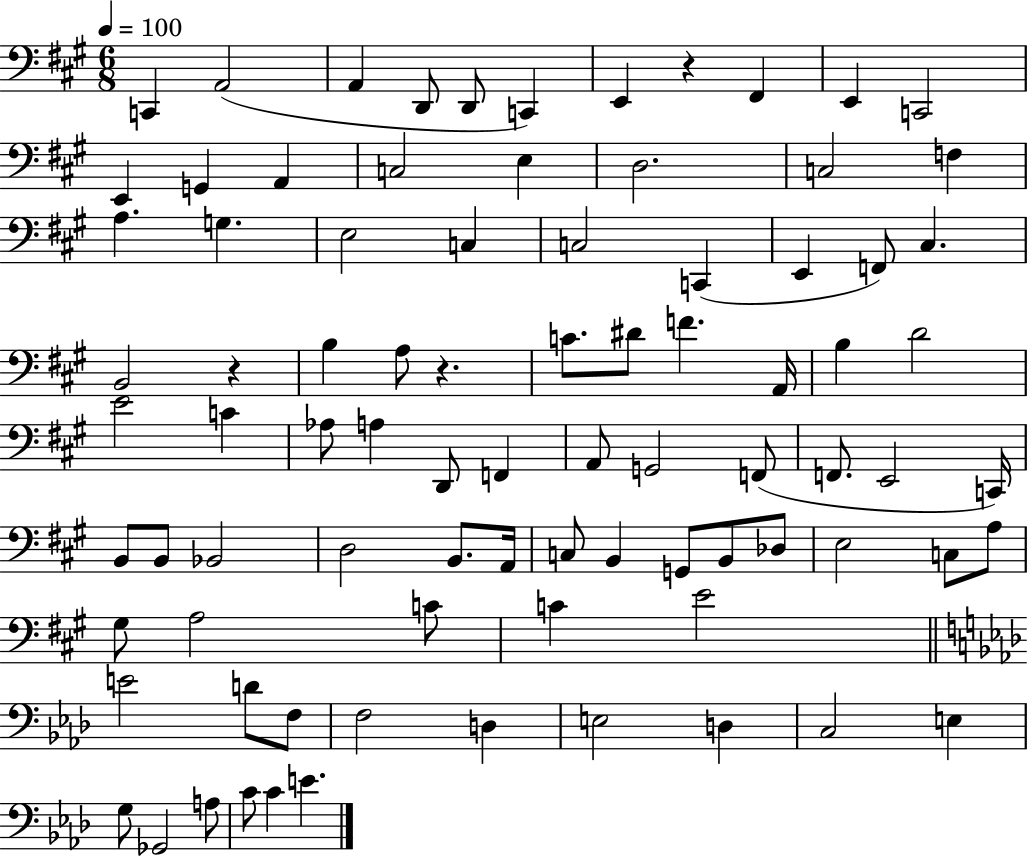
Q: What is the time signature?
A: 6/8